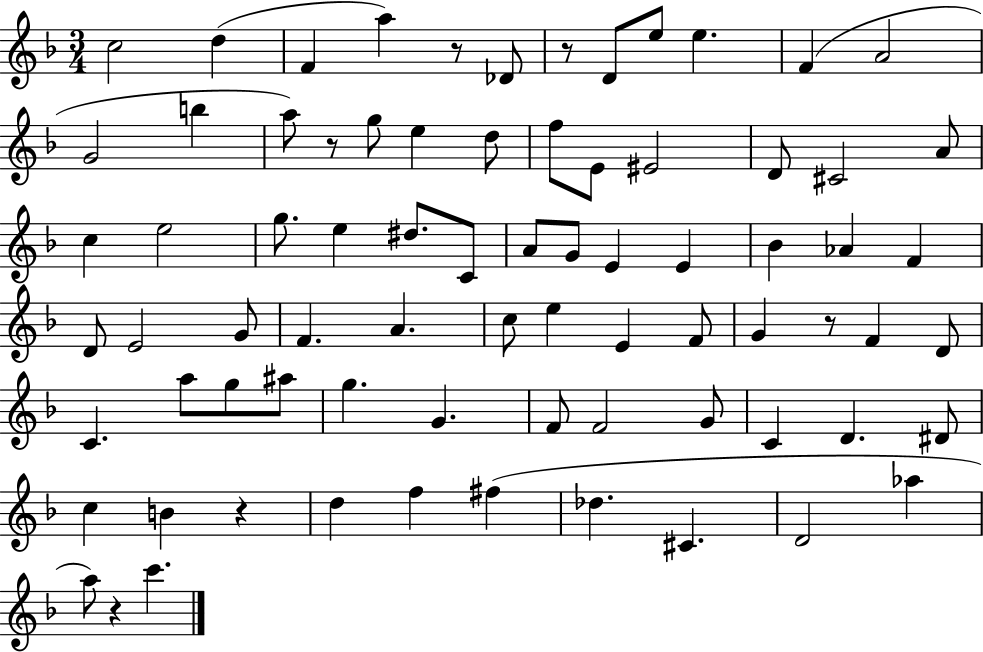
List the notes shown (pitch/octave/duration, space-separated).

C5/h D5/q F4/q A5/q R/e Db4/e R/e D4/e E5/e E5/q. F4/q A4/h G4/h B5/q A5/e R/e G5/e E5/q D5/e F5/e E4/e E#4/h D4/e C#4/h A4/e C5/q E5/h G5/e. E5/q D#5/e. C4/e A4/e G4/e E4/q E4/q Bb4/q Ab4/q F4/q D4/e E4/h G4/e F4/q. A4/q. C5/e E5/q E4/q F4/e G4/q R/e F4/q D4/e C4/q. A5/e G5/e A#5/e G5/q. G4/q. F4/e F4/h G4/e C4/q D4/q. D#4/e C5/q B4/q R/q D5/q F5/q F#5/q Db5/q. C#4/q. D4/h Ab5/q A5/e R/q C6/q.